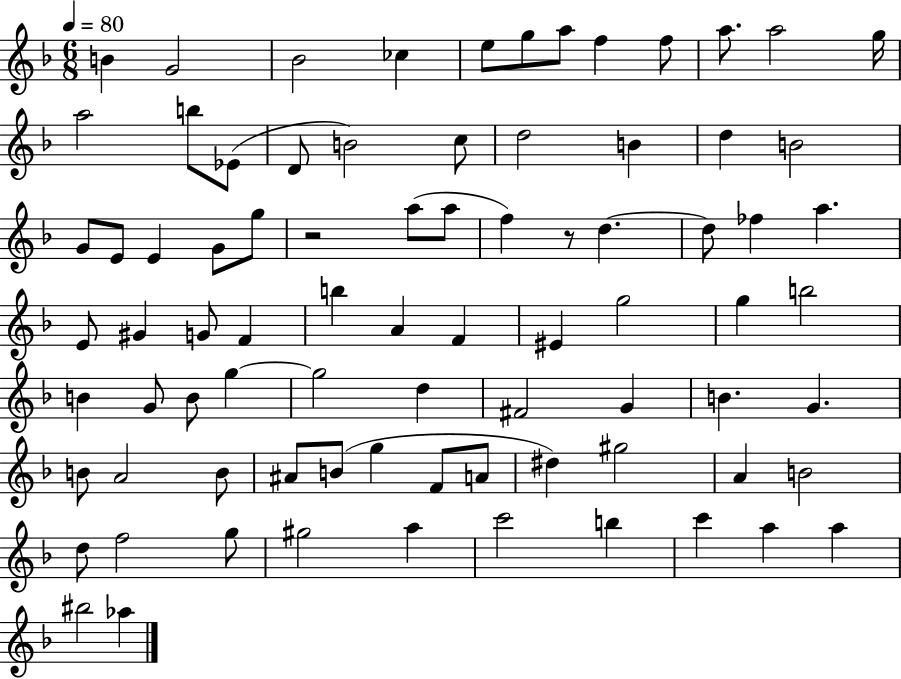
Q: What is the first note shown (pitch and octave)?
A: B4